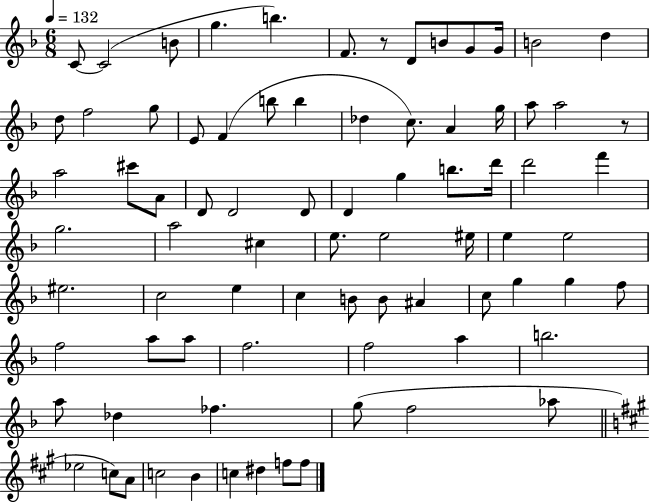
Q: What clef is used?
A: treble